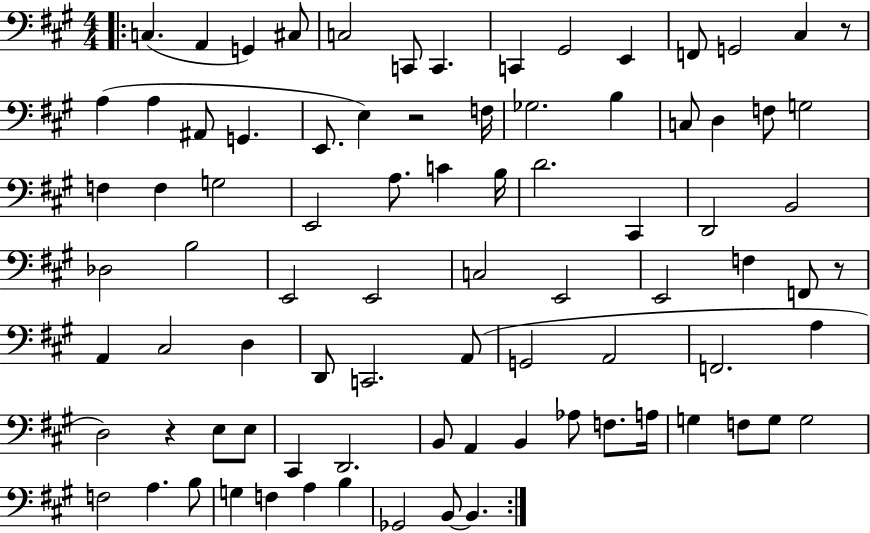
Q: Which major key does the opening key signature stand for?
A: A major